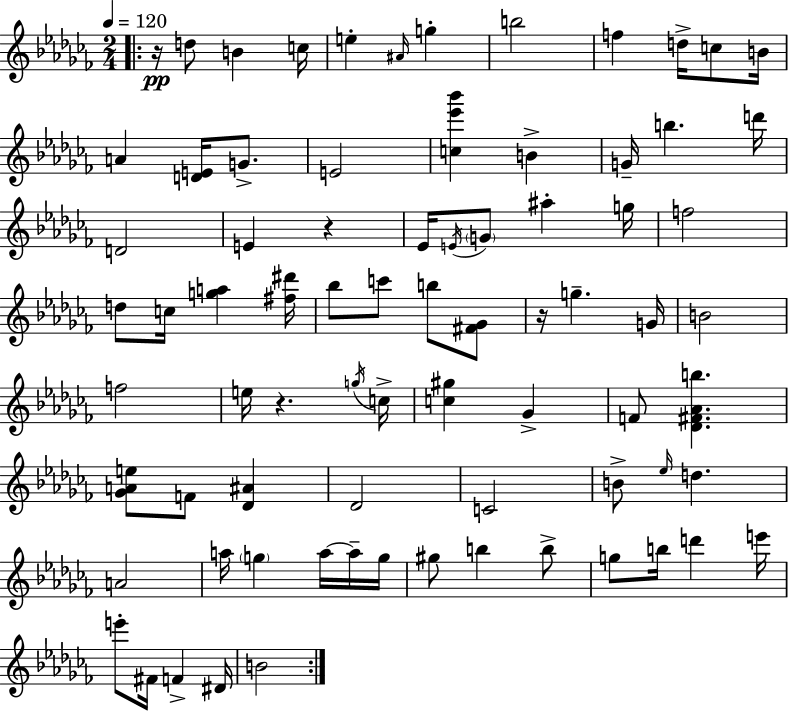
R/s D5/e B4/q C5/s E5/q {A#4/s} G5/q B5/h F5/q D5/s C5/e B4/s A4/q [D4,E4]/s G4/e. E4/h [C5,Eb6,Bb6]/q B4/q G4/s B5/q. D6/s D4/h E4/q R/q Eb4/s {E4/s} G4/e A#5/q G5/s F5/h D5/e C5/s [G5,A5]/q [F#5,D#6]/s Bb5/e C6/e B5/e [F#4,Gb4]/e R/s G5/q. G4/s B4/h F5/h E5/s R/q. {G5/s} C5/s [C5,G#5]/q Gb4/q F4/e [Db4,F#4,Ab4,B5]/q. [Gb4,A4,E5]/e F4/e [Db4,A#4]/q Db4/h C4/h B4/e {Eb5/s} D5/q. A4/h A5/s G5/q A5/s A5/s G5/s G#5/e B5/q B5/e G5/e B5/s D6/q E6/s E6/e F#4/s F4/q D#4/s B4/h